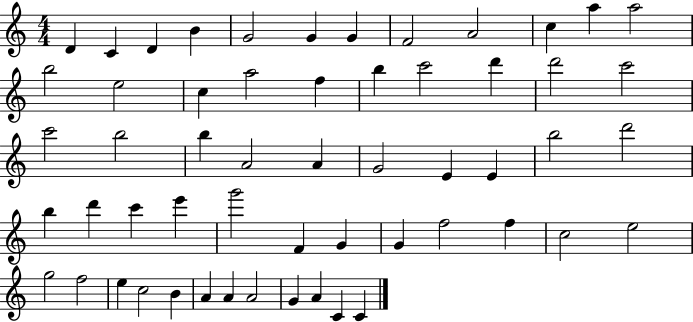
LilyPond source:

{
  \clef treble
  \numericTimeSignature
  \time 4/4
  \key c \major
  d'4 c'4 d'4 b'4 | g'2 g'4 g'4 | f'2 a'2 | c''4 a''4 a''2 | \break b''2 e''2 | c''4 a''2 f''4 | b''4 c'''2 d'''4 | d'''2 c'''2 | \break c'''2 b''2 | b''4 a'2 a'4 | g'2 e'4 e'4 | b''2 d'''2 | \break b''4 d'''4 c'''4 e'''4 | g'''2 f'4 g'4 | g'4 f''2 f''4 | c''2 e''2 | \break g''2 f''2 | e''4 c''2 b'4 | a'4 a'4 a'2 | g'4 a'4 c'4 c'4 | \break \bar "|."
}